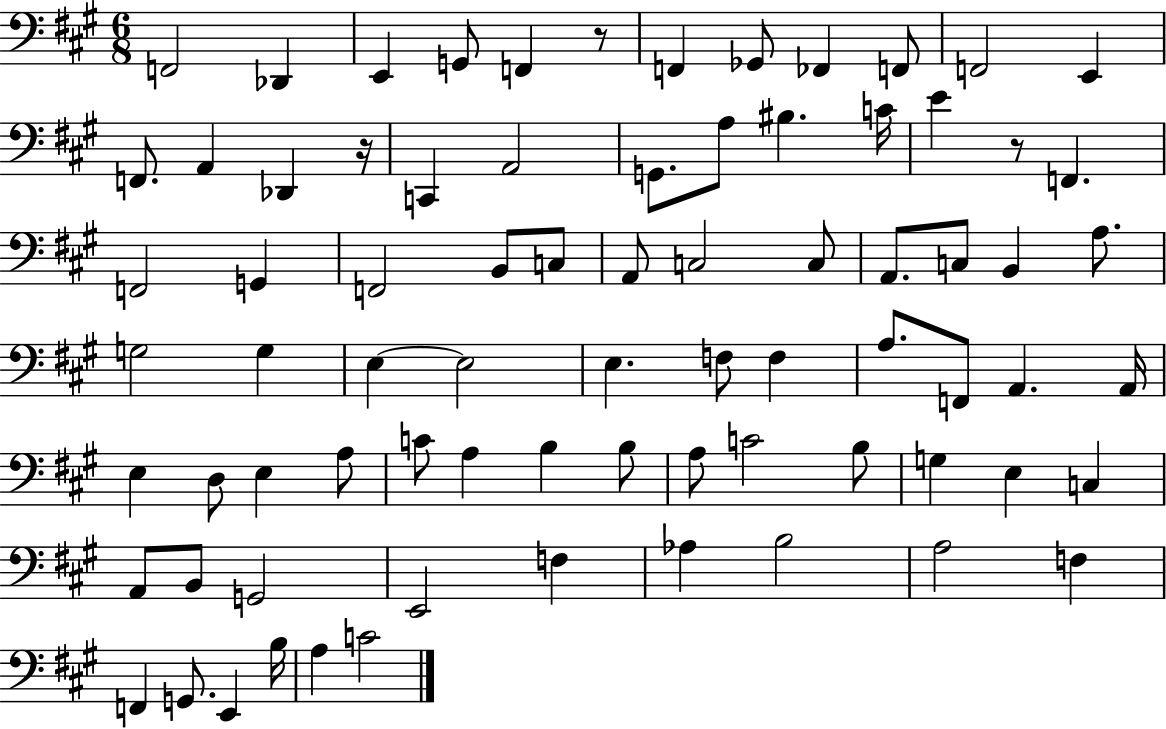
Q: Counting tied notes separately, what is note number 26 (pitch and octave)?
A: B2